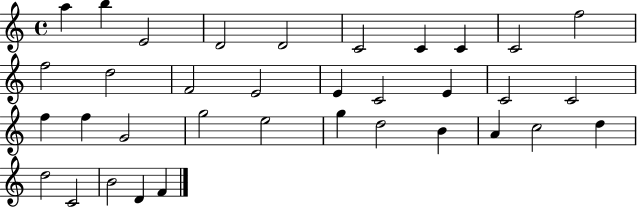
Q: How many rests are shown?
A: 0